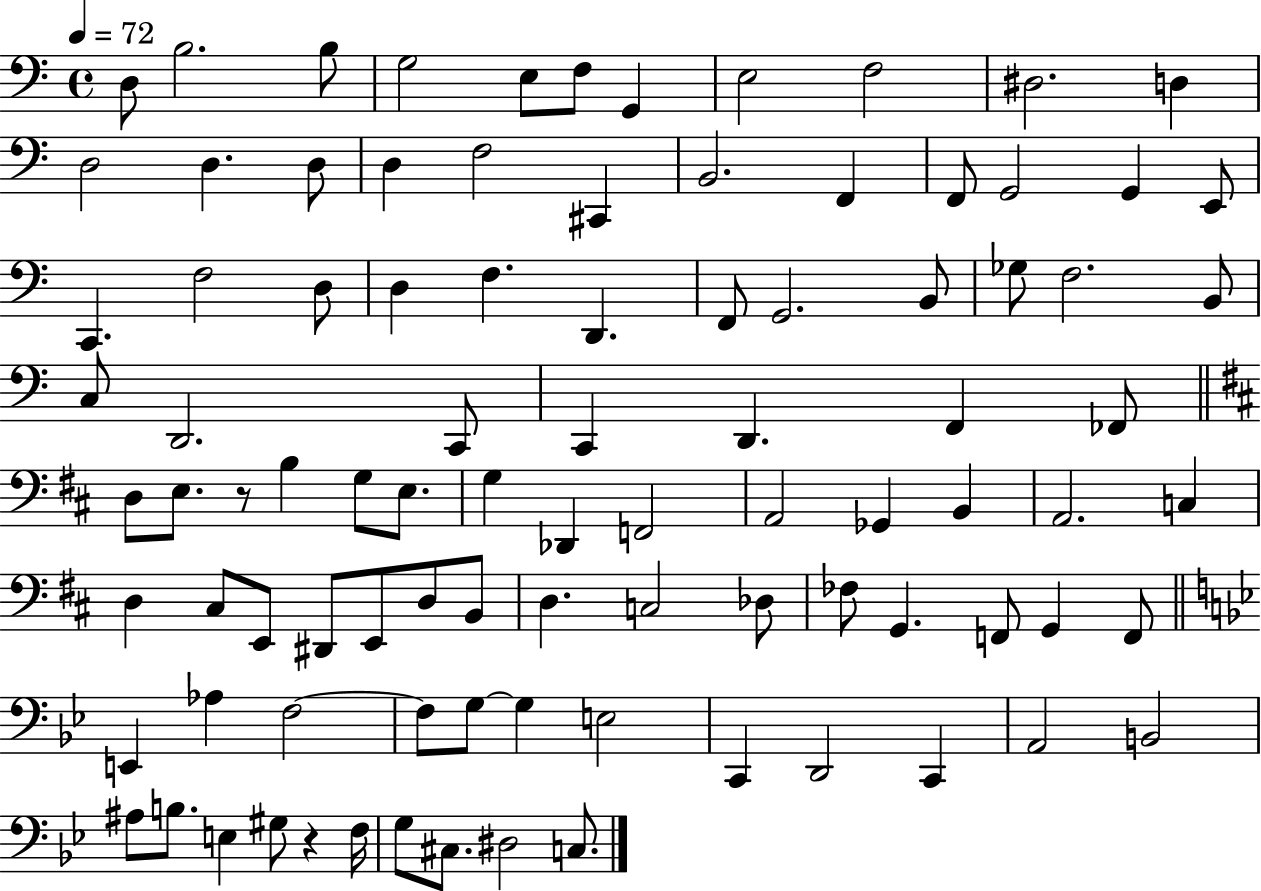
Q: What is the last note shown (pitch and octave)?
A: C3